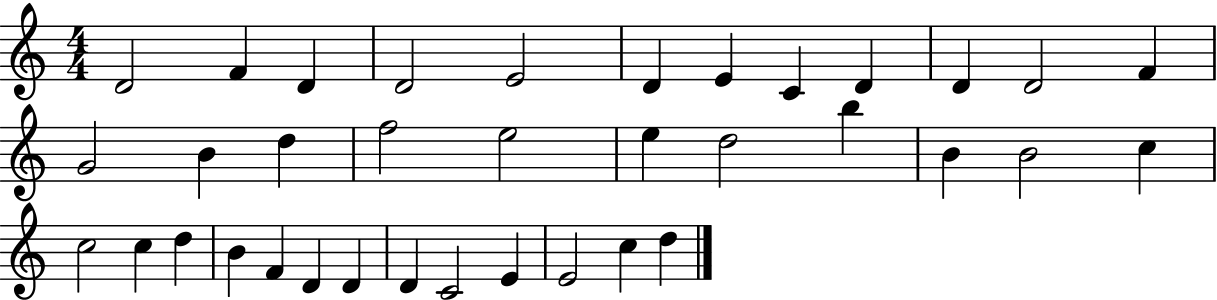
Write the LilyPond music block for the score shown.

{
  \clef treble
  \numericTimeSignature
  \time 4/4
  \key c \major
  d'2 f'4 d'4 | d'2 e'2 | d'4 e'4 c'4 d'4 | d'4 d'2 f'4 | \break g'2 b'4 d''4 | f''2 e''2 | e''4 d''2 b''4 | b'4 b'2 c''4 | \break c''2 c''4 d''4 | b'4 f'4 d'4 d'4 | d'4 c'2 e'4 | e'2 c''4 d''4 | \break \bar "|."
}